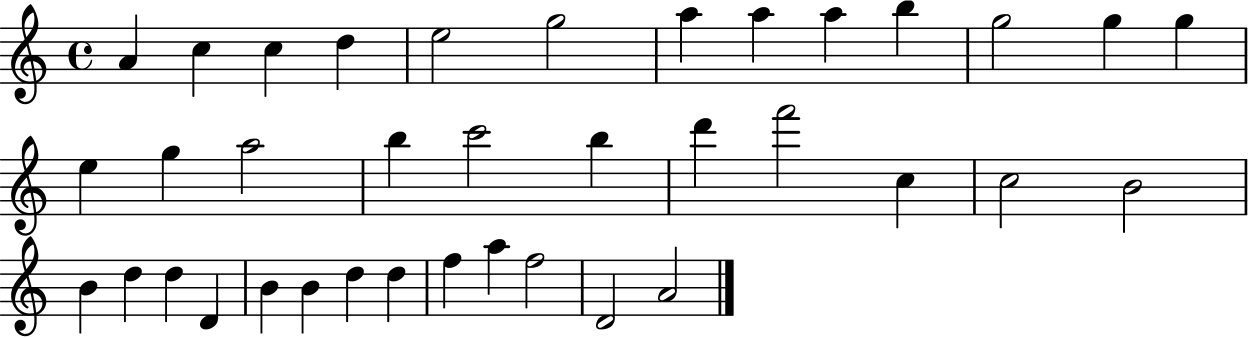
X:1
T:
M:C
L:1/8
K:C
A2 c2 c2 d2 | e4 g4 | a2 a2 a2 b2 | g4 g2 g2 |
e2 g2 a4 | b2 c'4 b2 | d'2 f'4 c2 | c4 B4 |
B2 d2 d2 D2 | B2 B2 d2 d2 | f2 a2 f4 | D4 A4 |]